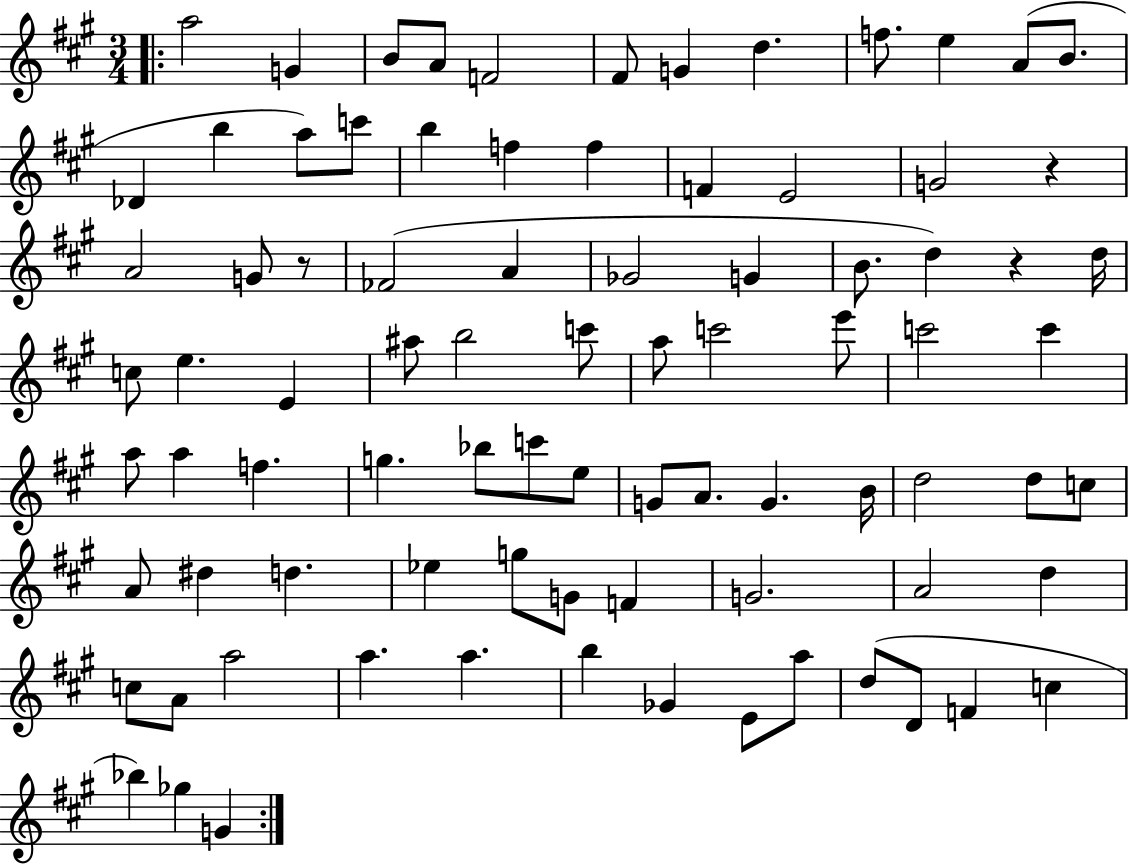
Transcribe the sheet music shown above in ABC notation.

X:1
T:
M:3/4
L:1/8
K:A
|: a4 =G2 | B A =F4 | F =G2 d3 | =f3/2 e2 (A B3/2 |
_D2 b2 a) =c' | b2 =f2 =f2 | =F2 E4 | =G4 z2 |
A4 =G z | (_F4 A2 | _G4 =G2 | B3/2 d2) z2 d/2 |
=c e3 E2 | ^a b4 =c' | a =c'4 e' | =c'4 =c'2 |
a a2 =f3 | =g3 _b =c' e | =G A3/2 =G3 B/2 | d4 d =c |
A ^d2 =d3 | _e2 =g =G =F2 | =G6 | A4 d2 |
=c A a4 | a3 a3 | b2 _G2 E a | (d D =F2 =c2 |
_b2) _g2 =G2 :|